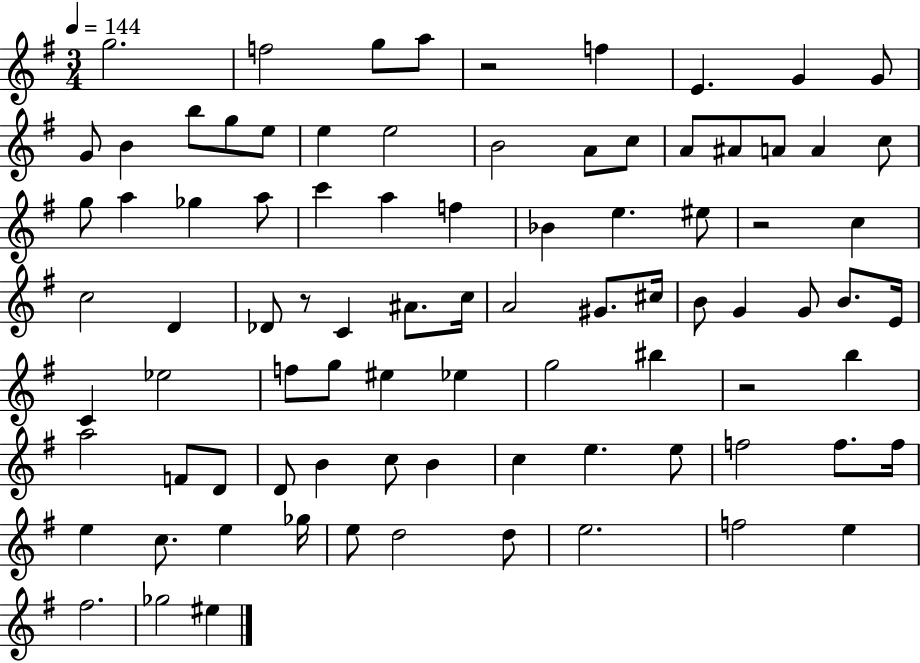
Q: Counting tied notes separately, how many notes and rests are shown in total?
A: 87